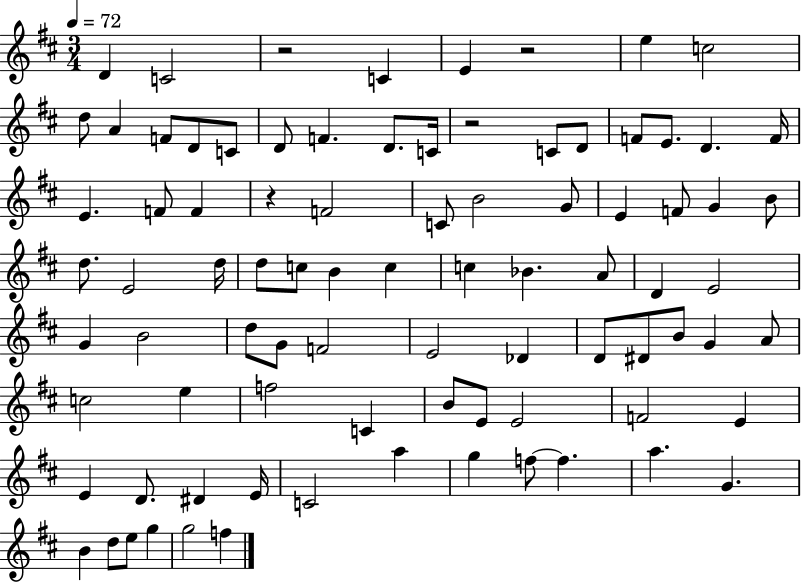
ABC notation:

X:1
T:
M:3/4
L:1/8
Q:1/4=72
K:D
D2 =C4 | z4 =C2 | E2 z4 | e2 =c4 |
d A2 =F D =C | D =F3 D3/2 =C/2 | z4 =C D | =F E3/2 D3 =F/2 |
E3 =F =F2 | z2 =F4 | =C B4 G | E2 =F G2 B |
d3/2 E4 d/2 | d =c B2 =c2 | =c2 _B3 A | D2 E4 |
G2 B4 | d G =F4 | E4 _D2 | D ^D B G2 A |
=c4 e2 | =f4 =C2 | B E E4 | =F4 E2 |
E2 D3/2 ^D2 E/2 | =C4 a2 | g2 =f- =f3 | a3 G3 |
B2 d e g2 | g4 =f2 |]